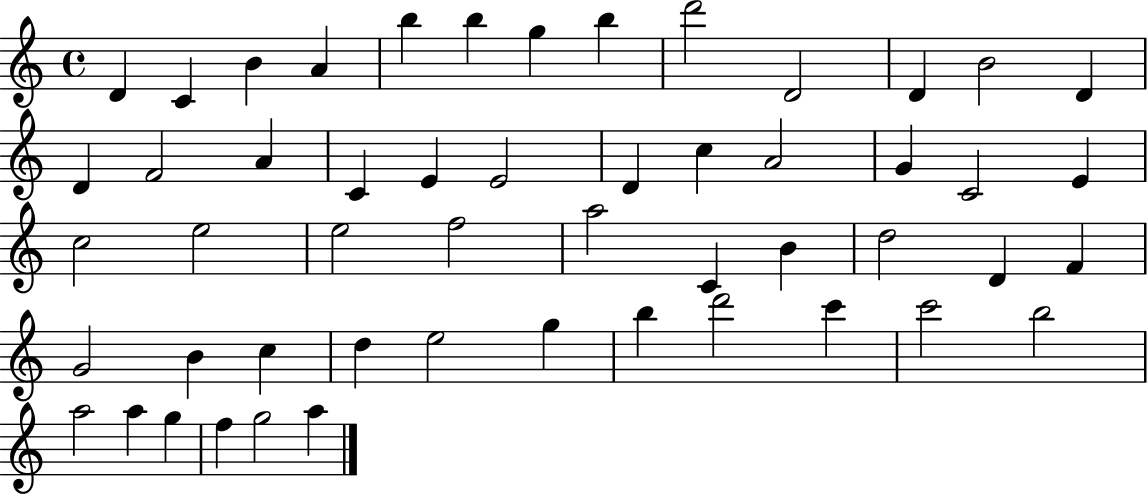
{
  \clef treble
  \time 4/4
  \defaultTimeSignature
  \key c \major
  d'4 c'4 b'4 a'4 | b''4 b''4 g''4 b''4 | d'''2 d'2 | d'4 b'2 d'4 | \break d'4 f'2 a'4 | c'4 e'4 e'2 | d'4 c''4 a'2 | g'4 c'2 e'4 | \break c''2 e''2 | e''2 f''2 | a''2 c'4 b'4 | d''2 d'4 f'4 | \break g'2 b'4 c''4 | d''4 e''2 g''4 | b''4 d'''2 c'''4 | c'''2 b''2 | \break a''2 a''4 g''4 | f''4 g''2 a''4 | \bar "|."
}